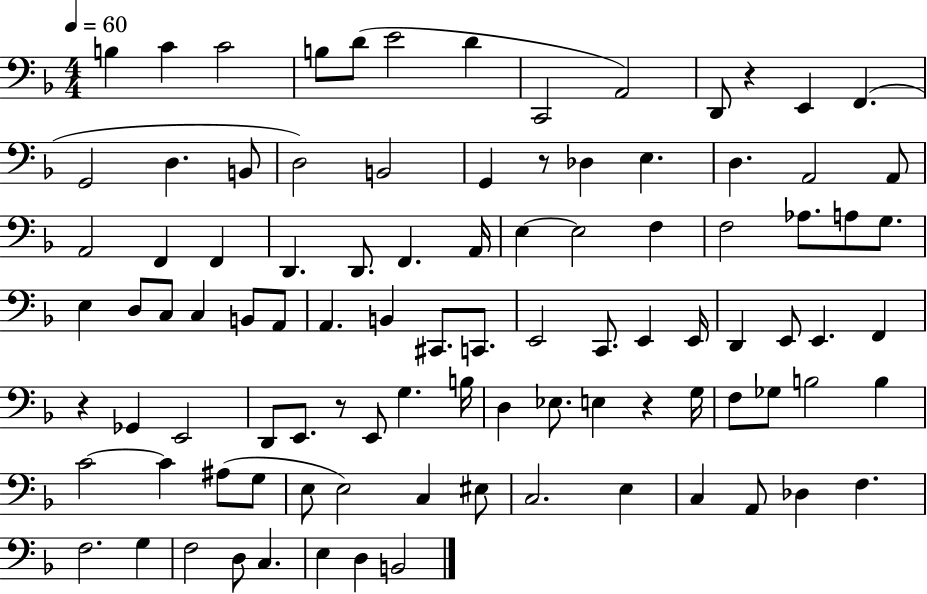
B3/q C4/q C4/h B3/e D4/e E4/h D4/q C2/h A2/h D2/e R/q E2/q F2/q. G2/h D3/q. B2/e D3/h B2/h G2/q R/e Db3/q E3/q. D3/q. A2/h A2/e A2/h F2/q F2/q D2/q. D2/e. F2/q. A2/s E3/q E3/h F3/q F3/h Ab3/e. A3/e G3/e. E3/q D3/e C3/e C3/q B2/e A2/e A2/q. B2/q C#2/e. C2/e. E2/h C2/e. E2/q E2/s D2/q E2/e E2/q. F2/q R/q Gb2/q E2/h D2/e E2/e. R/e E2/e G3/q. B3/s D3/q Eb3/e. E3/q R/q G3/s F3/e Gb3/e B3/h B3/q C4/h C4/q A#3/e G3/e E3/e E3/h C3/q E#3/e C3/h. E3/q C3/q A2/e Db3/q F3/q. F3/h. G3/q F3/h D3/e C3/q. E3/q D3/q B2/h